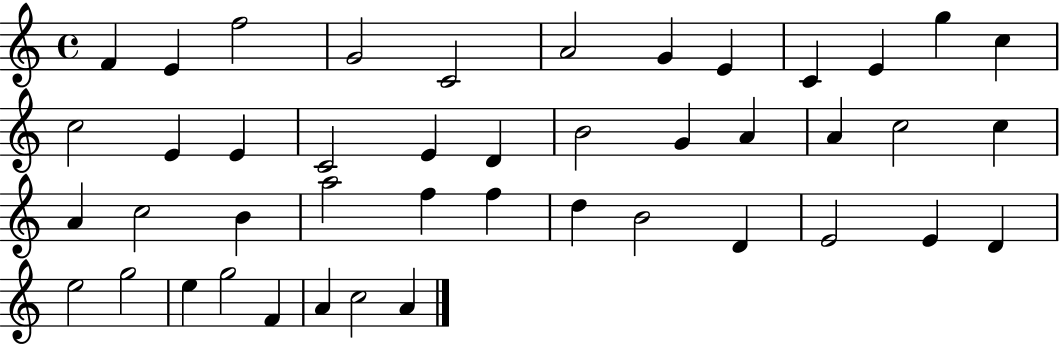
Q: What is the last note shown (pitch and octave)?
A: A4